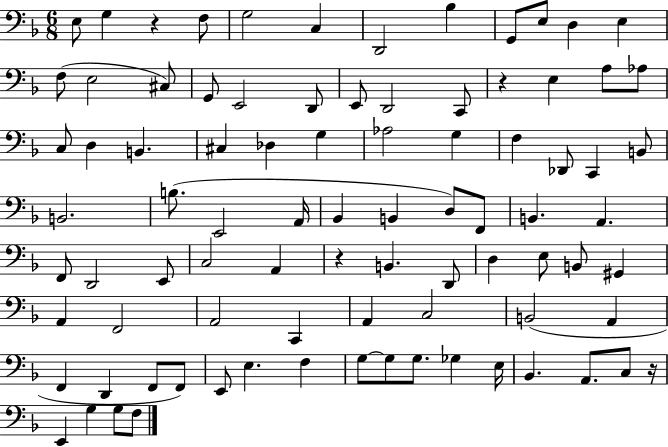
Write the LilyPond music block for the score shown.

{
  \clef bass
  \numericTimeSignature
  \time 6/8
  \key f \major
  e8 g4 r4 f8 | g2 c4 | d,2 bes4 | g,8 e8 d4 e4 | \break f8( e2 cis8) | g,8 e,2 d,8 | e,8 d,2 c,8 | r4 e4 a8 aes8 | \break c8 d4 b,4. | cis4 des4 g4 | aes2 g4 | f4 des,8 c,4 b,8 | \break b,2. | b8.( e,2 a,16 | bes,4 b,4 d8) f,8 | b,4. a,4. | \break f,8 d,2 e,8 | c2 a,4 | r4 b,4. d,8 | d4 e8 b,8 gis,4 | \break a,4 f,2 | a,2 c,4 | a,4 c2 | b,2( a,4 | \break f,4 d,4 f,8 f,8) | e,8 e4. f4 | g8~ g8 g8. ges4 e16 | bes,4. a,8. c8 r16 | \break e,4 g4 g8 f8 | \bar "|."
}